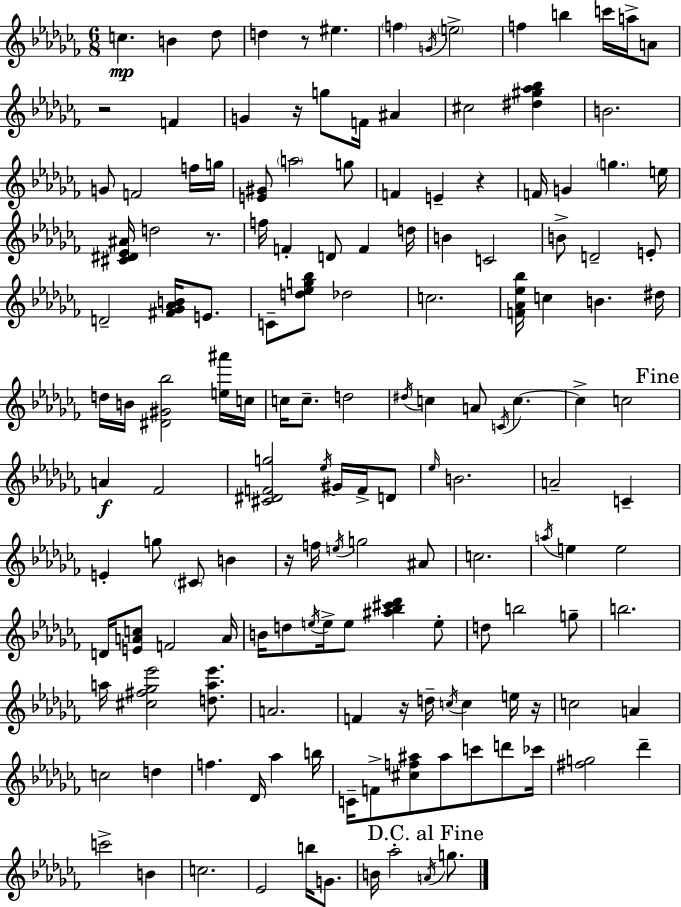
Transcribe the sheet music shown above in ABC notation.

X:1
T:
M:6/8
L:1/8
K:Abm
!mp!=c3 =B2 d | =d2 z ^e3 | =f2 {/=G/2} !accent!=e4 | =f2 =b2 =c'/2 !accent!=a/2 =A |
z4 =F2 | =G2 z/2 =g =F/2 ^A2 | ^c4 [^d^gab]2 | =B6 |
=G =F4 =f/2 =g/2 | [=E^G] =a4 =g | =F2 !tenuto!=E2 z2 | =F/2 =G2 =g3 =e/2 |
[^C^DE^A]/2 =d4 z3/2 | =f/2 .=F2 =D =F2 =d/2 | =B2 =C4 | !accent!=B !tenuto!=D4 .=E |
!tenuto!=D4 [^FGA=B]/2 =E3/2 | !tenuto!=C [=de=gb] _d4 | =c6 | [=FAeb]/2 =c2 =B3 ^d/2 |
=d/2 =B/2 [^D^G_b]4 [=e^a']/2 =c/2 | =c/2 !tenuto!=c3/2 =d4 | {/^d/2} =c2 =A {/=C/2} =c3- | !accent!=c2 =c4 "^Fine"|
!f!=A2 F4 | [^C^D=F=g]4 {/e/2} ^G/2 !accent!=F/2 =D | {e/2} =B6 | !tenuto!=A4 !tenuto!=C2 |
.=E2 =g ^C =B2 | z/2 =f/2 {/=e/2} =g4 ^A | =c6 | {/=a/2} =e2 =e4 |
=D/2 [=E=A=c] =F4 =A/2 | =B/2 =d {/=e/2} !accent!=e/2 =e [^a_b^c'_d']2 .=e | =d =b4 !tenuto!=g | =b6 |
=a/2 [^c^fge']4 [=d=ae']3/2 | =A6 | =F2 z/2 !tenuto!=d/2 {/=c/2} =c2 =e/2 z/2 | =c4 =A2 |
=c4 =d2 | =f3 D/2 a2 =b/2 | !tenuto!=C/2 !accent!=F [^c=f^a] ^a =c' =d' _c'/2 | [^f=g]4 !tenuto!d'2 |
!accent!=c'4 =B2 | =c6 | E4 =b/2 =G3/2 | =B/2 .a4 {/=A/2} =g3/2 "^D.C. al Fine"|]